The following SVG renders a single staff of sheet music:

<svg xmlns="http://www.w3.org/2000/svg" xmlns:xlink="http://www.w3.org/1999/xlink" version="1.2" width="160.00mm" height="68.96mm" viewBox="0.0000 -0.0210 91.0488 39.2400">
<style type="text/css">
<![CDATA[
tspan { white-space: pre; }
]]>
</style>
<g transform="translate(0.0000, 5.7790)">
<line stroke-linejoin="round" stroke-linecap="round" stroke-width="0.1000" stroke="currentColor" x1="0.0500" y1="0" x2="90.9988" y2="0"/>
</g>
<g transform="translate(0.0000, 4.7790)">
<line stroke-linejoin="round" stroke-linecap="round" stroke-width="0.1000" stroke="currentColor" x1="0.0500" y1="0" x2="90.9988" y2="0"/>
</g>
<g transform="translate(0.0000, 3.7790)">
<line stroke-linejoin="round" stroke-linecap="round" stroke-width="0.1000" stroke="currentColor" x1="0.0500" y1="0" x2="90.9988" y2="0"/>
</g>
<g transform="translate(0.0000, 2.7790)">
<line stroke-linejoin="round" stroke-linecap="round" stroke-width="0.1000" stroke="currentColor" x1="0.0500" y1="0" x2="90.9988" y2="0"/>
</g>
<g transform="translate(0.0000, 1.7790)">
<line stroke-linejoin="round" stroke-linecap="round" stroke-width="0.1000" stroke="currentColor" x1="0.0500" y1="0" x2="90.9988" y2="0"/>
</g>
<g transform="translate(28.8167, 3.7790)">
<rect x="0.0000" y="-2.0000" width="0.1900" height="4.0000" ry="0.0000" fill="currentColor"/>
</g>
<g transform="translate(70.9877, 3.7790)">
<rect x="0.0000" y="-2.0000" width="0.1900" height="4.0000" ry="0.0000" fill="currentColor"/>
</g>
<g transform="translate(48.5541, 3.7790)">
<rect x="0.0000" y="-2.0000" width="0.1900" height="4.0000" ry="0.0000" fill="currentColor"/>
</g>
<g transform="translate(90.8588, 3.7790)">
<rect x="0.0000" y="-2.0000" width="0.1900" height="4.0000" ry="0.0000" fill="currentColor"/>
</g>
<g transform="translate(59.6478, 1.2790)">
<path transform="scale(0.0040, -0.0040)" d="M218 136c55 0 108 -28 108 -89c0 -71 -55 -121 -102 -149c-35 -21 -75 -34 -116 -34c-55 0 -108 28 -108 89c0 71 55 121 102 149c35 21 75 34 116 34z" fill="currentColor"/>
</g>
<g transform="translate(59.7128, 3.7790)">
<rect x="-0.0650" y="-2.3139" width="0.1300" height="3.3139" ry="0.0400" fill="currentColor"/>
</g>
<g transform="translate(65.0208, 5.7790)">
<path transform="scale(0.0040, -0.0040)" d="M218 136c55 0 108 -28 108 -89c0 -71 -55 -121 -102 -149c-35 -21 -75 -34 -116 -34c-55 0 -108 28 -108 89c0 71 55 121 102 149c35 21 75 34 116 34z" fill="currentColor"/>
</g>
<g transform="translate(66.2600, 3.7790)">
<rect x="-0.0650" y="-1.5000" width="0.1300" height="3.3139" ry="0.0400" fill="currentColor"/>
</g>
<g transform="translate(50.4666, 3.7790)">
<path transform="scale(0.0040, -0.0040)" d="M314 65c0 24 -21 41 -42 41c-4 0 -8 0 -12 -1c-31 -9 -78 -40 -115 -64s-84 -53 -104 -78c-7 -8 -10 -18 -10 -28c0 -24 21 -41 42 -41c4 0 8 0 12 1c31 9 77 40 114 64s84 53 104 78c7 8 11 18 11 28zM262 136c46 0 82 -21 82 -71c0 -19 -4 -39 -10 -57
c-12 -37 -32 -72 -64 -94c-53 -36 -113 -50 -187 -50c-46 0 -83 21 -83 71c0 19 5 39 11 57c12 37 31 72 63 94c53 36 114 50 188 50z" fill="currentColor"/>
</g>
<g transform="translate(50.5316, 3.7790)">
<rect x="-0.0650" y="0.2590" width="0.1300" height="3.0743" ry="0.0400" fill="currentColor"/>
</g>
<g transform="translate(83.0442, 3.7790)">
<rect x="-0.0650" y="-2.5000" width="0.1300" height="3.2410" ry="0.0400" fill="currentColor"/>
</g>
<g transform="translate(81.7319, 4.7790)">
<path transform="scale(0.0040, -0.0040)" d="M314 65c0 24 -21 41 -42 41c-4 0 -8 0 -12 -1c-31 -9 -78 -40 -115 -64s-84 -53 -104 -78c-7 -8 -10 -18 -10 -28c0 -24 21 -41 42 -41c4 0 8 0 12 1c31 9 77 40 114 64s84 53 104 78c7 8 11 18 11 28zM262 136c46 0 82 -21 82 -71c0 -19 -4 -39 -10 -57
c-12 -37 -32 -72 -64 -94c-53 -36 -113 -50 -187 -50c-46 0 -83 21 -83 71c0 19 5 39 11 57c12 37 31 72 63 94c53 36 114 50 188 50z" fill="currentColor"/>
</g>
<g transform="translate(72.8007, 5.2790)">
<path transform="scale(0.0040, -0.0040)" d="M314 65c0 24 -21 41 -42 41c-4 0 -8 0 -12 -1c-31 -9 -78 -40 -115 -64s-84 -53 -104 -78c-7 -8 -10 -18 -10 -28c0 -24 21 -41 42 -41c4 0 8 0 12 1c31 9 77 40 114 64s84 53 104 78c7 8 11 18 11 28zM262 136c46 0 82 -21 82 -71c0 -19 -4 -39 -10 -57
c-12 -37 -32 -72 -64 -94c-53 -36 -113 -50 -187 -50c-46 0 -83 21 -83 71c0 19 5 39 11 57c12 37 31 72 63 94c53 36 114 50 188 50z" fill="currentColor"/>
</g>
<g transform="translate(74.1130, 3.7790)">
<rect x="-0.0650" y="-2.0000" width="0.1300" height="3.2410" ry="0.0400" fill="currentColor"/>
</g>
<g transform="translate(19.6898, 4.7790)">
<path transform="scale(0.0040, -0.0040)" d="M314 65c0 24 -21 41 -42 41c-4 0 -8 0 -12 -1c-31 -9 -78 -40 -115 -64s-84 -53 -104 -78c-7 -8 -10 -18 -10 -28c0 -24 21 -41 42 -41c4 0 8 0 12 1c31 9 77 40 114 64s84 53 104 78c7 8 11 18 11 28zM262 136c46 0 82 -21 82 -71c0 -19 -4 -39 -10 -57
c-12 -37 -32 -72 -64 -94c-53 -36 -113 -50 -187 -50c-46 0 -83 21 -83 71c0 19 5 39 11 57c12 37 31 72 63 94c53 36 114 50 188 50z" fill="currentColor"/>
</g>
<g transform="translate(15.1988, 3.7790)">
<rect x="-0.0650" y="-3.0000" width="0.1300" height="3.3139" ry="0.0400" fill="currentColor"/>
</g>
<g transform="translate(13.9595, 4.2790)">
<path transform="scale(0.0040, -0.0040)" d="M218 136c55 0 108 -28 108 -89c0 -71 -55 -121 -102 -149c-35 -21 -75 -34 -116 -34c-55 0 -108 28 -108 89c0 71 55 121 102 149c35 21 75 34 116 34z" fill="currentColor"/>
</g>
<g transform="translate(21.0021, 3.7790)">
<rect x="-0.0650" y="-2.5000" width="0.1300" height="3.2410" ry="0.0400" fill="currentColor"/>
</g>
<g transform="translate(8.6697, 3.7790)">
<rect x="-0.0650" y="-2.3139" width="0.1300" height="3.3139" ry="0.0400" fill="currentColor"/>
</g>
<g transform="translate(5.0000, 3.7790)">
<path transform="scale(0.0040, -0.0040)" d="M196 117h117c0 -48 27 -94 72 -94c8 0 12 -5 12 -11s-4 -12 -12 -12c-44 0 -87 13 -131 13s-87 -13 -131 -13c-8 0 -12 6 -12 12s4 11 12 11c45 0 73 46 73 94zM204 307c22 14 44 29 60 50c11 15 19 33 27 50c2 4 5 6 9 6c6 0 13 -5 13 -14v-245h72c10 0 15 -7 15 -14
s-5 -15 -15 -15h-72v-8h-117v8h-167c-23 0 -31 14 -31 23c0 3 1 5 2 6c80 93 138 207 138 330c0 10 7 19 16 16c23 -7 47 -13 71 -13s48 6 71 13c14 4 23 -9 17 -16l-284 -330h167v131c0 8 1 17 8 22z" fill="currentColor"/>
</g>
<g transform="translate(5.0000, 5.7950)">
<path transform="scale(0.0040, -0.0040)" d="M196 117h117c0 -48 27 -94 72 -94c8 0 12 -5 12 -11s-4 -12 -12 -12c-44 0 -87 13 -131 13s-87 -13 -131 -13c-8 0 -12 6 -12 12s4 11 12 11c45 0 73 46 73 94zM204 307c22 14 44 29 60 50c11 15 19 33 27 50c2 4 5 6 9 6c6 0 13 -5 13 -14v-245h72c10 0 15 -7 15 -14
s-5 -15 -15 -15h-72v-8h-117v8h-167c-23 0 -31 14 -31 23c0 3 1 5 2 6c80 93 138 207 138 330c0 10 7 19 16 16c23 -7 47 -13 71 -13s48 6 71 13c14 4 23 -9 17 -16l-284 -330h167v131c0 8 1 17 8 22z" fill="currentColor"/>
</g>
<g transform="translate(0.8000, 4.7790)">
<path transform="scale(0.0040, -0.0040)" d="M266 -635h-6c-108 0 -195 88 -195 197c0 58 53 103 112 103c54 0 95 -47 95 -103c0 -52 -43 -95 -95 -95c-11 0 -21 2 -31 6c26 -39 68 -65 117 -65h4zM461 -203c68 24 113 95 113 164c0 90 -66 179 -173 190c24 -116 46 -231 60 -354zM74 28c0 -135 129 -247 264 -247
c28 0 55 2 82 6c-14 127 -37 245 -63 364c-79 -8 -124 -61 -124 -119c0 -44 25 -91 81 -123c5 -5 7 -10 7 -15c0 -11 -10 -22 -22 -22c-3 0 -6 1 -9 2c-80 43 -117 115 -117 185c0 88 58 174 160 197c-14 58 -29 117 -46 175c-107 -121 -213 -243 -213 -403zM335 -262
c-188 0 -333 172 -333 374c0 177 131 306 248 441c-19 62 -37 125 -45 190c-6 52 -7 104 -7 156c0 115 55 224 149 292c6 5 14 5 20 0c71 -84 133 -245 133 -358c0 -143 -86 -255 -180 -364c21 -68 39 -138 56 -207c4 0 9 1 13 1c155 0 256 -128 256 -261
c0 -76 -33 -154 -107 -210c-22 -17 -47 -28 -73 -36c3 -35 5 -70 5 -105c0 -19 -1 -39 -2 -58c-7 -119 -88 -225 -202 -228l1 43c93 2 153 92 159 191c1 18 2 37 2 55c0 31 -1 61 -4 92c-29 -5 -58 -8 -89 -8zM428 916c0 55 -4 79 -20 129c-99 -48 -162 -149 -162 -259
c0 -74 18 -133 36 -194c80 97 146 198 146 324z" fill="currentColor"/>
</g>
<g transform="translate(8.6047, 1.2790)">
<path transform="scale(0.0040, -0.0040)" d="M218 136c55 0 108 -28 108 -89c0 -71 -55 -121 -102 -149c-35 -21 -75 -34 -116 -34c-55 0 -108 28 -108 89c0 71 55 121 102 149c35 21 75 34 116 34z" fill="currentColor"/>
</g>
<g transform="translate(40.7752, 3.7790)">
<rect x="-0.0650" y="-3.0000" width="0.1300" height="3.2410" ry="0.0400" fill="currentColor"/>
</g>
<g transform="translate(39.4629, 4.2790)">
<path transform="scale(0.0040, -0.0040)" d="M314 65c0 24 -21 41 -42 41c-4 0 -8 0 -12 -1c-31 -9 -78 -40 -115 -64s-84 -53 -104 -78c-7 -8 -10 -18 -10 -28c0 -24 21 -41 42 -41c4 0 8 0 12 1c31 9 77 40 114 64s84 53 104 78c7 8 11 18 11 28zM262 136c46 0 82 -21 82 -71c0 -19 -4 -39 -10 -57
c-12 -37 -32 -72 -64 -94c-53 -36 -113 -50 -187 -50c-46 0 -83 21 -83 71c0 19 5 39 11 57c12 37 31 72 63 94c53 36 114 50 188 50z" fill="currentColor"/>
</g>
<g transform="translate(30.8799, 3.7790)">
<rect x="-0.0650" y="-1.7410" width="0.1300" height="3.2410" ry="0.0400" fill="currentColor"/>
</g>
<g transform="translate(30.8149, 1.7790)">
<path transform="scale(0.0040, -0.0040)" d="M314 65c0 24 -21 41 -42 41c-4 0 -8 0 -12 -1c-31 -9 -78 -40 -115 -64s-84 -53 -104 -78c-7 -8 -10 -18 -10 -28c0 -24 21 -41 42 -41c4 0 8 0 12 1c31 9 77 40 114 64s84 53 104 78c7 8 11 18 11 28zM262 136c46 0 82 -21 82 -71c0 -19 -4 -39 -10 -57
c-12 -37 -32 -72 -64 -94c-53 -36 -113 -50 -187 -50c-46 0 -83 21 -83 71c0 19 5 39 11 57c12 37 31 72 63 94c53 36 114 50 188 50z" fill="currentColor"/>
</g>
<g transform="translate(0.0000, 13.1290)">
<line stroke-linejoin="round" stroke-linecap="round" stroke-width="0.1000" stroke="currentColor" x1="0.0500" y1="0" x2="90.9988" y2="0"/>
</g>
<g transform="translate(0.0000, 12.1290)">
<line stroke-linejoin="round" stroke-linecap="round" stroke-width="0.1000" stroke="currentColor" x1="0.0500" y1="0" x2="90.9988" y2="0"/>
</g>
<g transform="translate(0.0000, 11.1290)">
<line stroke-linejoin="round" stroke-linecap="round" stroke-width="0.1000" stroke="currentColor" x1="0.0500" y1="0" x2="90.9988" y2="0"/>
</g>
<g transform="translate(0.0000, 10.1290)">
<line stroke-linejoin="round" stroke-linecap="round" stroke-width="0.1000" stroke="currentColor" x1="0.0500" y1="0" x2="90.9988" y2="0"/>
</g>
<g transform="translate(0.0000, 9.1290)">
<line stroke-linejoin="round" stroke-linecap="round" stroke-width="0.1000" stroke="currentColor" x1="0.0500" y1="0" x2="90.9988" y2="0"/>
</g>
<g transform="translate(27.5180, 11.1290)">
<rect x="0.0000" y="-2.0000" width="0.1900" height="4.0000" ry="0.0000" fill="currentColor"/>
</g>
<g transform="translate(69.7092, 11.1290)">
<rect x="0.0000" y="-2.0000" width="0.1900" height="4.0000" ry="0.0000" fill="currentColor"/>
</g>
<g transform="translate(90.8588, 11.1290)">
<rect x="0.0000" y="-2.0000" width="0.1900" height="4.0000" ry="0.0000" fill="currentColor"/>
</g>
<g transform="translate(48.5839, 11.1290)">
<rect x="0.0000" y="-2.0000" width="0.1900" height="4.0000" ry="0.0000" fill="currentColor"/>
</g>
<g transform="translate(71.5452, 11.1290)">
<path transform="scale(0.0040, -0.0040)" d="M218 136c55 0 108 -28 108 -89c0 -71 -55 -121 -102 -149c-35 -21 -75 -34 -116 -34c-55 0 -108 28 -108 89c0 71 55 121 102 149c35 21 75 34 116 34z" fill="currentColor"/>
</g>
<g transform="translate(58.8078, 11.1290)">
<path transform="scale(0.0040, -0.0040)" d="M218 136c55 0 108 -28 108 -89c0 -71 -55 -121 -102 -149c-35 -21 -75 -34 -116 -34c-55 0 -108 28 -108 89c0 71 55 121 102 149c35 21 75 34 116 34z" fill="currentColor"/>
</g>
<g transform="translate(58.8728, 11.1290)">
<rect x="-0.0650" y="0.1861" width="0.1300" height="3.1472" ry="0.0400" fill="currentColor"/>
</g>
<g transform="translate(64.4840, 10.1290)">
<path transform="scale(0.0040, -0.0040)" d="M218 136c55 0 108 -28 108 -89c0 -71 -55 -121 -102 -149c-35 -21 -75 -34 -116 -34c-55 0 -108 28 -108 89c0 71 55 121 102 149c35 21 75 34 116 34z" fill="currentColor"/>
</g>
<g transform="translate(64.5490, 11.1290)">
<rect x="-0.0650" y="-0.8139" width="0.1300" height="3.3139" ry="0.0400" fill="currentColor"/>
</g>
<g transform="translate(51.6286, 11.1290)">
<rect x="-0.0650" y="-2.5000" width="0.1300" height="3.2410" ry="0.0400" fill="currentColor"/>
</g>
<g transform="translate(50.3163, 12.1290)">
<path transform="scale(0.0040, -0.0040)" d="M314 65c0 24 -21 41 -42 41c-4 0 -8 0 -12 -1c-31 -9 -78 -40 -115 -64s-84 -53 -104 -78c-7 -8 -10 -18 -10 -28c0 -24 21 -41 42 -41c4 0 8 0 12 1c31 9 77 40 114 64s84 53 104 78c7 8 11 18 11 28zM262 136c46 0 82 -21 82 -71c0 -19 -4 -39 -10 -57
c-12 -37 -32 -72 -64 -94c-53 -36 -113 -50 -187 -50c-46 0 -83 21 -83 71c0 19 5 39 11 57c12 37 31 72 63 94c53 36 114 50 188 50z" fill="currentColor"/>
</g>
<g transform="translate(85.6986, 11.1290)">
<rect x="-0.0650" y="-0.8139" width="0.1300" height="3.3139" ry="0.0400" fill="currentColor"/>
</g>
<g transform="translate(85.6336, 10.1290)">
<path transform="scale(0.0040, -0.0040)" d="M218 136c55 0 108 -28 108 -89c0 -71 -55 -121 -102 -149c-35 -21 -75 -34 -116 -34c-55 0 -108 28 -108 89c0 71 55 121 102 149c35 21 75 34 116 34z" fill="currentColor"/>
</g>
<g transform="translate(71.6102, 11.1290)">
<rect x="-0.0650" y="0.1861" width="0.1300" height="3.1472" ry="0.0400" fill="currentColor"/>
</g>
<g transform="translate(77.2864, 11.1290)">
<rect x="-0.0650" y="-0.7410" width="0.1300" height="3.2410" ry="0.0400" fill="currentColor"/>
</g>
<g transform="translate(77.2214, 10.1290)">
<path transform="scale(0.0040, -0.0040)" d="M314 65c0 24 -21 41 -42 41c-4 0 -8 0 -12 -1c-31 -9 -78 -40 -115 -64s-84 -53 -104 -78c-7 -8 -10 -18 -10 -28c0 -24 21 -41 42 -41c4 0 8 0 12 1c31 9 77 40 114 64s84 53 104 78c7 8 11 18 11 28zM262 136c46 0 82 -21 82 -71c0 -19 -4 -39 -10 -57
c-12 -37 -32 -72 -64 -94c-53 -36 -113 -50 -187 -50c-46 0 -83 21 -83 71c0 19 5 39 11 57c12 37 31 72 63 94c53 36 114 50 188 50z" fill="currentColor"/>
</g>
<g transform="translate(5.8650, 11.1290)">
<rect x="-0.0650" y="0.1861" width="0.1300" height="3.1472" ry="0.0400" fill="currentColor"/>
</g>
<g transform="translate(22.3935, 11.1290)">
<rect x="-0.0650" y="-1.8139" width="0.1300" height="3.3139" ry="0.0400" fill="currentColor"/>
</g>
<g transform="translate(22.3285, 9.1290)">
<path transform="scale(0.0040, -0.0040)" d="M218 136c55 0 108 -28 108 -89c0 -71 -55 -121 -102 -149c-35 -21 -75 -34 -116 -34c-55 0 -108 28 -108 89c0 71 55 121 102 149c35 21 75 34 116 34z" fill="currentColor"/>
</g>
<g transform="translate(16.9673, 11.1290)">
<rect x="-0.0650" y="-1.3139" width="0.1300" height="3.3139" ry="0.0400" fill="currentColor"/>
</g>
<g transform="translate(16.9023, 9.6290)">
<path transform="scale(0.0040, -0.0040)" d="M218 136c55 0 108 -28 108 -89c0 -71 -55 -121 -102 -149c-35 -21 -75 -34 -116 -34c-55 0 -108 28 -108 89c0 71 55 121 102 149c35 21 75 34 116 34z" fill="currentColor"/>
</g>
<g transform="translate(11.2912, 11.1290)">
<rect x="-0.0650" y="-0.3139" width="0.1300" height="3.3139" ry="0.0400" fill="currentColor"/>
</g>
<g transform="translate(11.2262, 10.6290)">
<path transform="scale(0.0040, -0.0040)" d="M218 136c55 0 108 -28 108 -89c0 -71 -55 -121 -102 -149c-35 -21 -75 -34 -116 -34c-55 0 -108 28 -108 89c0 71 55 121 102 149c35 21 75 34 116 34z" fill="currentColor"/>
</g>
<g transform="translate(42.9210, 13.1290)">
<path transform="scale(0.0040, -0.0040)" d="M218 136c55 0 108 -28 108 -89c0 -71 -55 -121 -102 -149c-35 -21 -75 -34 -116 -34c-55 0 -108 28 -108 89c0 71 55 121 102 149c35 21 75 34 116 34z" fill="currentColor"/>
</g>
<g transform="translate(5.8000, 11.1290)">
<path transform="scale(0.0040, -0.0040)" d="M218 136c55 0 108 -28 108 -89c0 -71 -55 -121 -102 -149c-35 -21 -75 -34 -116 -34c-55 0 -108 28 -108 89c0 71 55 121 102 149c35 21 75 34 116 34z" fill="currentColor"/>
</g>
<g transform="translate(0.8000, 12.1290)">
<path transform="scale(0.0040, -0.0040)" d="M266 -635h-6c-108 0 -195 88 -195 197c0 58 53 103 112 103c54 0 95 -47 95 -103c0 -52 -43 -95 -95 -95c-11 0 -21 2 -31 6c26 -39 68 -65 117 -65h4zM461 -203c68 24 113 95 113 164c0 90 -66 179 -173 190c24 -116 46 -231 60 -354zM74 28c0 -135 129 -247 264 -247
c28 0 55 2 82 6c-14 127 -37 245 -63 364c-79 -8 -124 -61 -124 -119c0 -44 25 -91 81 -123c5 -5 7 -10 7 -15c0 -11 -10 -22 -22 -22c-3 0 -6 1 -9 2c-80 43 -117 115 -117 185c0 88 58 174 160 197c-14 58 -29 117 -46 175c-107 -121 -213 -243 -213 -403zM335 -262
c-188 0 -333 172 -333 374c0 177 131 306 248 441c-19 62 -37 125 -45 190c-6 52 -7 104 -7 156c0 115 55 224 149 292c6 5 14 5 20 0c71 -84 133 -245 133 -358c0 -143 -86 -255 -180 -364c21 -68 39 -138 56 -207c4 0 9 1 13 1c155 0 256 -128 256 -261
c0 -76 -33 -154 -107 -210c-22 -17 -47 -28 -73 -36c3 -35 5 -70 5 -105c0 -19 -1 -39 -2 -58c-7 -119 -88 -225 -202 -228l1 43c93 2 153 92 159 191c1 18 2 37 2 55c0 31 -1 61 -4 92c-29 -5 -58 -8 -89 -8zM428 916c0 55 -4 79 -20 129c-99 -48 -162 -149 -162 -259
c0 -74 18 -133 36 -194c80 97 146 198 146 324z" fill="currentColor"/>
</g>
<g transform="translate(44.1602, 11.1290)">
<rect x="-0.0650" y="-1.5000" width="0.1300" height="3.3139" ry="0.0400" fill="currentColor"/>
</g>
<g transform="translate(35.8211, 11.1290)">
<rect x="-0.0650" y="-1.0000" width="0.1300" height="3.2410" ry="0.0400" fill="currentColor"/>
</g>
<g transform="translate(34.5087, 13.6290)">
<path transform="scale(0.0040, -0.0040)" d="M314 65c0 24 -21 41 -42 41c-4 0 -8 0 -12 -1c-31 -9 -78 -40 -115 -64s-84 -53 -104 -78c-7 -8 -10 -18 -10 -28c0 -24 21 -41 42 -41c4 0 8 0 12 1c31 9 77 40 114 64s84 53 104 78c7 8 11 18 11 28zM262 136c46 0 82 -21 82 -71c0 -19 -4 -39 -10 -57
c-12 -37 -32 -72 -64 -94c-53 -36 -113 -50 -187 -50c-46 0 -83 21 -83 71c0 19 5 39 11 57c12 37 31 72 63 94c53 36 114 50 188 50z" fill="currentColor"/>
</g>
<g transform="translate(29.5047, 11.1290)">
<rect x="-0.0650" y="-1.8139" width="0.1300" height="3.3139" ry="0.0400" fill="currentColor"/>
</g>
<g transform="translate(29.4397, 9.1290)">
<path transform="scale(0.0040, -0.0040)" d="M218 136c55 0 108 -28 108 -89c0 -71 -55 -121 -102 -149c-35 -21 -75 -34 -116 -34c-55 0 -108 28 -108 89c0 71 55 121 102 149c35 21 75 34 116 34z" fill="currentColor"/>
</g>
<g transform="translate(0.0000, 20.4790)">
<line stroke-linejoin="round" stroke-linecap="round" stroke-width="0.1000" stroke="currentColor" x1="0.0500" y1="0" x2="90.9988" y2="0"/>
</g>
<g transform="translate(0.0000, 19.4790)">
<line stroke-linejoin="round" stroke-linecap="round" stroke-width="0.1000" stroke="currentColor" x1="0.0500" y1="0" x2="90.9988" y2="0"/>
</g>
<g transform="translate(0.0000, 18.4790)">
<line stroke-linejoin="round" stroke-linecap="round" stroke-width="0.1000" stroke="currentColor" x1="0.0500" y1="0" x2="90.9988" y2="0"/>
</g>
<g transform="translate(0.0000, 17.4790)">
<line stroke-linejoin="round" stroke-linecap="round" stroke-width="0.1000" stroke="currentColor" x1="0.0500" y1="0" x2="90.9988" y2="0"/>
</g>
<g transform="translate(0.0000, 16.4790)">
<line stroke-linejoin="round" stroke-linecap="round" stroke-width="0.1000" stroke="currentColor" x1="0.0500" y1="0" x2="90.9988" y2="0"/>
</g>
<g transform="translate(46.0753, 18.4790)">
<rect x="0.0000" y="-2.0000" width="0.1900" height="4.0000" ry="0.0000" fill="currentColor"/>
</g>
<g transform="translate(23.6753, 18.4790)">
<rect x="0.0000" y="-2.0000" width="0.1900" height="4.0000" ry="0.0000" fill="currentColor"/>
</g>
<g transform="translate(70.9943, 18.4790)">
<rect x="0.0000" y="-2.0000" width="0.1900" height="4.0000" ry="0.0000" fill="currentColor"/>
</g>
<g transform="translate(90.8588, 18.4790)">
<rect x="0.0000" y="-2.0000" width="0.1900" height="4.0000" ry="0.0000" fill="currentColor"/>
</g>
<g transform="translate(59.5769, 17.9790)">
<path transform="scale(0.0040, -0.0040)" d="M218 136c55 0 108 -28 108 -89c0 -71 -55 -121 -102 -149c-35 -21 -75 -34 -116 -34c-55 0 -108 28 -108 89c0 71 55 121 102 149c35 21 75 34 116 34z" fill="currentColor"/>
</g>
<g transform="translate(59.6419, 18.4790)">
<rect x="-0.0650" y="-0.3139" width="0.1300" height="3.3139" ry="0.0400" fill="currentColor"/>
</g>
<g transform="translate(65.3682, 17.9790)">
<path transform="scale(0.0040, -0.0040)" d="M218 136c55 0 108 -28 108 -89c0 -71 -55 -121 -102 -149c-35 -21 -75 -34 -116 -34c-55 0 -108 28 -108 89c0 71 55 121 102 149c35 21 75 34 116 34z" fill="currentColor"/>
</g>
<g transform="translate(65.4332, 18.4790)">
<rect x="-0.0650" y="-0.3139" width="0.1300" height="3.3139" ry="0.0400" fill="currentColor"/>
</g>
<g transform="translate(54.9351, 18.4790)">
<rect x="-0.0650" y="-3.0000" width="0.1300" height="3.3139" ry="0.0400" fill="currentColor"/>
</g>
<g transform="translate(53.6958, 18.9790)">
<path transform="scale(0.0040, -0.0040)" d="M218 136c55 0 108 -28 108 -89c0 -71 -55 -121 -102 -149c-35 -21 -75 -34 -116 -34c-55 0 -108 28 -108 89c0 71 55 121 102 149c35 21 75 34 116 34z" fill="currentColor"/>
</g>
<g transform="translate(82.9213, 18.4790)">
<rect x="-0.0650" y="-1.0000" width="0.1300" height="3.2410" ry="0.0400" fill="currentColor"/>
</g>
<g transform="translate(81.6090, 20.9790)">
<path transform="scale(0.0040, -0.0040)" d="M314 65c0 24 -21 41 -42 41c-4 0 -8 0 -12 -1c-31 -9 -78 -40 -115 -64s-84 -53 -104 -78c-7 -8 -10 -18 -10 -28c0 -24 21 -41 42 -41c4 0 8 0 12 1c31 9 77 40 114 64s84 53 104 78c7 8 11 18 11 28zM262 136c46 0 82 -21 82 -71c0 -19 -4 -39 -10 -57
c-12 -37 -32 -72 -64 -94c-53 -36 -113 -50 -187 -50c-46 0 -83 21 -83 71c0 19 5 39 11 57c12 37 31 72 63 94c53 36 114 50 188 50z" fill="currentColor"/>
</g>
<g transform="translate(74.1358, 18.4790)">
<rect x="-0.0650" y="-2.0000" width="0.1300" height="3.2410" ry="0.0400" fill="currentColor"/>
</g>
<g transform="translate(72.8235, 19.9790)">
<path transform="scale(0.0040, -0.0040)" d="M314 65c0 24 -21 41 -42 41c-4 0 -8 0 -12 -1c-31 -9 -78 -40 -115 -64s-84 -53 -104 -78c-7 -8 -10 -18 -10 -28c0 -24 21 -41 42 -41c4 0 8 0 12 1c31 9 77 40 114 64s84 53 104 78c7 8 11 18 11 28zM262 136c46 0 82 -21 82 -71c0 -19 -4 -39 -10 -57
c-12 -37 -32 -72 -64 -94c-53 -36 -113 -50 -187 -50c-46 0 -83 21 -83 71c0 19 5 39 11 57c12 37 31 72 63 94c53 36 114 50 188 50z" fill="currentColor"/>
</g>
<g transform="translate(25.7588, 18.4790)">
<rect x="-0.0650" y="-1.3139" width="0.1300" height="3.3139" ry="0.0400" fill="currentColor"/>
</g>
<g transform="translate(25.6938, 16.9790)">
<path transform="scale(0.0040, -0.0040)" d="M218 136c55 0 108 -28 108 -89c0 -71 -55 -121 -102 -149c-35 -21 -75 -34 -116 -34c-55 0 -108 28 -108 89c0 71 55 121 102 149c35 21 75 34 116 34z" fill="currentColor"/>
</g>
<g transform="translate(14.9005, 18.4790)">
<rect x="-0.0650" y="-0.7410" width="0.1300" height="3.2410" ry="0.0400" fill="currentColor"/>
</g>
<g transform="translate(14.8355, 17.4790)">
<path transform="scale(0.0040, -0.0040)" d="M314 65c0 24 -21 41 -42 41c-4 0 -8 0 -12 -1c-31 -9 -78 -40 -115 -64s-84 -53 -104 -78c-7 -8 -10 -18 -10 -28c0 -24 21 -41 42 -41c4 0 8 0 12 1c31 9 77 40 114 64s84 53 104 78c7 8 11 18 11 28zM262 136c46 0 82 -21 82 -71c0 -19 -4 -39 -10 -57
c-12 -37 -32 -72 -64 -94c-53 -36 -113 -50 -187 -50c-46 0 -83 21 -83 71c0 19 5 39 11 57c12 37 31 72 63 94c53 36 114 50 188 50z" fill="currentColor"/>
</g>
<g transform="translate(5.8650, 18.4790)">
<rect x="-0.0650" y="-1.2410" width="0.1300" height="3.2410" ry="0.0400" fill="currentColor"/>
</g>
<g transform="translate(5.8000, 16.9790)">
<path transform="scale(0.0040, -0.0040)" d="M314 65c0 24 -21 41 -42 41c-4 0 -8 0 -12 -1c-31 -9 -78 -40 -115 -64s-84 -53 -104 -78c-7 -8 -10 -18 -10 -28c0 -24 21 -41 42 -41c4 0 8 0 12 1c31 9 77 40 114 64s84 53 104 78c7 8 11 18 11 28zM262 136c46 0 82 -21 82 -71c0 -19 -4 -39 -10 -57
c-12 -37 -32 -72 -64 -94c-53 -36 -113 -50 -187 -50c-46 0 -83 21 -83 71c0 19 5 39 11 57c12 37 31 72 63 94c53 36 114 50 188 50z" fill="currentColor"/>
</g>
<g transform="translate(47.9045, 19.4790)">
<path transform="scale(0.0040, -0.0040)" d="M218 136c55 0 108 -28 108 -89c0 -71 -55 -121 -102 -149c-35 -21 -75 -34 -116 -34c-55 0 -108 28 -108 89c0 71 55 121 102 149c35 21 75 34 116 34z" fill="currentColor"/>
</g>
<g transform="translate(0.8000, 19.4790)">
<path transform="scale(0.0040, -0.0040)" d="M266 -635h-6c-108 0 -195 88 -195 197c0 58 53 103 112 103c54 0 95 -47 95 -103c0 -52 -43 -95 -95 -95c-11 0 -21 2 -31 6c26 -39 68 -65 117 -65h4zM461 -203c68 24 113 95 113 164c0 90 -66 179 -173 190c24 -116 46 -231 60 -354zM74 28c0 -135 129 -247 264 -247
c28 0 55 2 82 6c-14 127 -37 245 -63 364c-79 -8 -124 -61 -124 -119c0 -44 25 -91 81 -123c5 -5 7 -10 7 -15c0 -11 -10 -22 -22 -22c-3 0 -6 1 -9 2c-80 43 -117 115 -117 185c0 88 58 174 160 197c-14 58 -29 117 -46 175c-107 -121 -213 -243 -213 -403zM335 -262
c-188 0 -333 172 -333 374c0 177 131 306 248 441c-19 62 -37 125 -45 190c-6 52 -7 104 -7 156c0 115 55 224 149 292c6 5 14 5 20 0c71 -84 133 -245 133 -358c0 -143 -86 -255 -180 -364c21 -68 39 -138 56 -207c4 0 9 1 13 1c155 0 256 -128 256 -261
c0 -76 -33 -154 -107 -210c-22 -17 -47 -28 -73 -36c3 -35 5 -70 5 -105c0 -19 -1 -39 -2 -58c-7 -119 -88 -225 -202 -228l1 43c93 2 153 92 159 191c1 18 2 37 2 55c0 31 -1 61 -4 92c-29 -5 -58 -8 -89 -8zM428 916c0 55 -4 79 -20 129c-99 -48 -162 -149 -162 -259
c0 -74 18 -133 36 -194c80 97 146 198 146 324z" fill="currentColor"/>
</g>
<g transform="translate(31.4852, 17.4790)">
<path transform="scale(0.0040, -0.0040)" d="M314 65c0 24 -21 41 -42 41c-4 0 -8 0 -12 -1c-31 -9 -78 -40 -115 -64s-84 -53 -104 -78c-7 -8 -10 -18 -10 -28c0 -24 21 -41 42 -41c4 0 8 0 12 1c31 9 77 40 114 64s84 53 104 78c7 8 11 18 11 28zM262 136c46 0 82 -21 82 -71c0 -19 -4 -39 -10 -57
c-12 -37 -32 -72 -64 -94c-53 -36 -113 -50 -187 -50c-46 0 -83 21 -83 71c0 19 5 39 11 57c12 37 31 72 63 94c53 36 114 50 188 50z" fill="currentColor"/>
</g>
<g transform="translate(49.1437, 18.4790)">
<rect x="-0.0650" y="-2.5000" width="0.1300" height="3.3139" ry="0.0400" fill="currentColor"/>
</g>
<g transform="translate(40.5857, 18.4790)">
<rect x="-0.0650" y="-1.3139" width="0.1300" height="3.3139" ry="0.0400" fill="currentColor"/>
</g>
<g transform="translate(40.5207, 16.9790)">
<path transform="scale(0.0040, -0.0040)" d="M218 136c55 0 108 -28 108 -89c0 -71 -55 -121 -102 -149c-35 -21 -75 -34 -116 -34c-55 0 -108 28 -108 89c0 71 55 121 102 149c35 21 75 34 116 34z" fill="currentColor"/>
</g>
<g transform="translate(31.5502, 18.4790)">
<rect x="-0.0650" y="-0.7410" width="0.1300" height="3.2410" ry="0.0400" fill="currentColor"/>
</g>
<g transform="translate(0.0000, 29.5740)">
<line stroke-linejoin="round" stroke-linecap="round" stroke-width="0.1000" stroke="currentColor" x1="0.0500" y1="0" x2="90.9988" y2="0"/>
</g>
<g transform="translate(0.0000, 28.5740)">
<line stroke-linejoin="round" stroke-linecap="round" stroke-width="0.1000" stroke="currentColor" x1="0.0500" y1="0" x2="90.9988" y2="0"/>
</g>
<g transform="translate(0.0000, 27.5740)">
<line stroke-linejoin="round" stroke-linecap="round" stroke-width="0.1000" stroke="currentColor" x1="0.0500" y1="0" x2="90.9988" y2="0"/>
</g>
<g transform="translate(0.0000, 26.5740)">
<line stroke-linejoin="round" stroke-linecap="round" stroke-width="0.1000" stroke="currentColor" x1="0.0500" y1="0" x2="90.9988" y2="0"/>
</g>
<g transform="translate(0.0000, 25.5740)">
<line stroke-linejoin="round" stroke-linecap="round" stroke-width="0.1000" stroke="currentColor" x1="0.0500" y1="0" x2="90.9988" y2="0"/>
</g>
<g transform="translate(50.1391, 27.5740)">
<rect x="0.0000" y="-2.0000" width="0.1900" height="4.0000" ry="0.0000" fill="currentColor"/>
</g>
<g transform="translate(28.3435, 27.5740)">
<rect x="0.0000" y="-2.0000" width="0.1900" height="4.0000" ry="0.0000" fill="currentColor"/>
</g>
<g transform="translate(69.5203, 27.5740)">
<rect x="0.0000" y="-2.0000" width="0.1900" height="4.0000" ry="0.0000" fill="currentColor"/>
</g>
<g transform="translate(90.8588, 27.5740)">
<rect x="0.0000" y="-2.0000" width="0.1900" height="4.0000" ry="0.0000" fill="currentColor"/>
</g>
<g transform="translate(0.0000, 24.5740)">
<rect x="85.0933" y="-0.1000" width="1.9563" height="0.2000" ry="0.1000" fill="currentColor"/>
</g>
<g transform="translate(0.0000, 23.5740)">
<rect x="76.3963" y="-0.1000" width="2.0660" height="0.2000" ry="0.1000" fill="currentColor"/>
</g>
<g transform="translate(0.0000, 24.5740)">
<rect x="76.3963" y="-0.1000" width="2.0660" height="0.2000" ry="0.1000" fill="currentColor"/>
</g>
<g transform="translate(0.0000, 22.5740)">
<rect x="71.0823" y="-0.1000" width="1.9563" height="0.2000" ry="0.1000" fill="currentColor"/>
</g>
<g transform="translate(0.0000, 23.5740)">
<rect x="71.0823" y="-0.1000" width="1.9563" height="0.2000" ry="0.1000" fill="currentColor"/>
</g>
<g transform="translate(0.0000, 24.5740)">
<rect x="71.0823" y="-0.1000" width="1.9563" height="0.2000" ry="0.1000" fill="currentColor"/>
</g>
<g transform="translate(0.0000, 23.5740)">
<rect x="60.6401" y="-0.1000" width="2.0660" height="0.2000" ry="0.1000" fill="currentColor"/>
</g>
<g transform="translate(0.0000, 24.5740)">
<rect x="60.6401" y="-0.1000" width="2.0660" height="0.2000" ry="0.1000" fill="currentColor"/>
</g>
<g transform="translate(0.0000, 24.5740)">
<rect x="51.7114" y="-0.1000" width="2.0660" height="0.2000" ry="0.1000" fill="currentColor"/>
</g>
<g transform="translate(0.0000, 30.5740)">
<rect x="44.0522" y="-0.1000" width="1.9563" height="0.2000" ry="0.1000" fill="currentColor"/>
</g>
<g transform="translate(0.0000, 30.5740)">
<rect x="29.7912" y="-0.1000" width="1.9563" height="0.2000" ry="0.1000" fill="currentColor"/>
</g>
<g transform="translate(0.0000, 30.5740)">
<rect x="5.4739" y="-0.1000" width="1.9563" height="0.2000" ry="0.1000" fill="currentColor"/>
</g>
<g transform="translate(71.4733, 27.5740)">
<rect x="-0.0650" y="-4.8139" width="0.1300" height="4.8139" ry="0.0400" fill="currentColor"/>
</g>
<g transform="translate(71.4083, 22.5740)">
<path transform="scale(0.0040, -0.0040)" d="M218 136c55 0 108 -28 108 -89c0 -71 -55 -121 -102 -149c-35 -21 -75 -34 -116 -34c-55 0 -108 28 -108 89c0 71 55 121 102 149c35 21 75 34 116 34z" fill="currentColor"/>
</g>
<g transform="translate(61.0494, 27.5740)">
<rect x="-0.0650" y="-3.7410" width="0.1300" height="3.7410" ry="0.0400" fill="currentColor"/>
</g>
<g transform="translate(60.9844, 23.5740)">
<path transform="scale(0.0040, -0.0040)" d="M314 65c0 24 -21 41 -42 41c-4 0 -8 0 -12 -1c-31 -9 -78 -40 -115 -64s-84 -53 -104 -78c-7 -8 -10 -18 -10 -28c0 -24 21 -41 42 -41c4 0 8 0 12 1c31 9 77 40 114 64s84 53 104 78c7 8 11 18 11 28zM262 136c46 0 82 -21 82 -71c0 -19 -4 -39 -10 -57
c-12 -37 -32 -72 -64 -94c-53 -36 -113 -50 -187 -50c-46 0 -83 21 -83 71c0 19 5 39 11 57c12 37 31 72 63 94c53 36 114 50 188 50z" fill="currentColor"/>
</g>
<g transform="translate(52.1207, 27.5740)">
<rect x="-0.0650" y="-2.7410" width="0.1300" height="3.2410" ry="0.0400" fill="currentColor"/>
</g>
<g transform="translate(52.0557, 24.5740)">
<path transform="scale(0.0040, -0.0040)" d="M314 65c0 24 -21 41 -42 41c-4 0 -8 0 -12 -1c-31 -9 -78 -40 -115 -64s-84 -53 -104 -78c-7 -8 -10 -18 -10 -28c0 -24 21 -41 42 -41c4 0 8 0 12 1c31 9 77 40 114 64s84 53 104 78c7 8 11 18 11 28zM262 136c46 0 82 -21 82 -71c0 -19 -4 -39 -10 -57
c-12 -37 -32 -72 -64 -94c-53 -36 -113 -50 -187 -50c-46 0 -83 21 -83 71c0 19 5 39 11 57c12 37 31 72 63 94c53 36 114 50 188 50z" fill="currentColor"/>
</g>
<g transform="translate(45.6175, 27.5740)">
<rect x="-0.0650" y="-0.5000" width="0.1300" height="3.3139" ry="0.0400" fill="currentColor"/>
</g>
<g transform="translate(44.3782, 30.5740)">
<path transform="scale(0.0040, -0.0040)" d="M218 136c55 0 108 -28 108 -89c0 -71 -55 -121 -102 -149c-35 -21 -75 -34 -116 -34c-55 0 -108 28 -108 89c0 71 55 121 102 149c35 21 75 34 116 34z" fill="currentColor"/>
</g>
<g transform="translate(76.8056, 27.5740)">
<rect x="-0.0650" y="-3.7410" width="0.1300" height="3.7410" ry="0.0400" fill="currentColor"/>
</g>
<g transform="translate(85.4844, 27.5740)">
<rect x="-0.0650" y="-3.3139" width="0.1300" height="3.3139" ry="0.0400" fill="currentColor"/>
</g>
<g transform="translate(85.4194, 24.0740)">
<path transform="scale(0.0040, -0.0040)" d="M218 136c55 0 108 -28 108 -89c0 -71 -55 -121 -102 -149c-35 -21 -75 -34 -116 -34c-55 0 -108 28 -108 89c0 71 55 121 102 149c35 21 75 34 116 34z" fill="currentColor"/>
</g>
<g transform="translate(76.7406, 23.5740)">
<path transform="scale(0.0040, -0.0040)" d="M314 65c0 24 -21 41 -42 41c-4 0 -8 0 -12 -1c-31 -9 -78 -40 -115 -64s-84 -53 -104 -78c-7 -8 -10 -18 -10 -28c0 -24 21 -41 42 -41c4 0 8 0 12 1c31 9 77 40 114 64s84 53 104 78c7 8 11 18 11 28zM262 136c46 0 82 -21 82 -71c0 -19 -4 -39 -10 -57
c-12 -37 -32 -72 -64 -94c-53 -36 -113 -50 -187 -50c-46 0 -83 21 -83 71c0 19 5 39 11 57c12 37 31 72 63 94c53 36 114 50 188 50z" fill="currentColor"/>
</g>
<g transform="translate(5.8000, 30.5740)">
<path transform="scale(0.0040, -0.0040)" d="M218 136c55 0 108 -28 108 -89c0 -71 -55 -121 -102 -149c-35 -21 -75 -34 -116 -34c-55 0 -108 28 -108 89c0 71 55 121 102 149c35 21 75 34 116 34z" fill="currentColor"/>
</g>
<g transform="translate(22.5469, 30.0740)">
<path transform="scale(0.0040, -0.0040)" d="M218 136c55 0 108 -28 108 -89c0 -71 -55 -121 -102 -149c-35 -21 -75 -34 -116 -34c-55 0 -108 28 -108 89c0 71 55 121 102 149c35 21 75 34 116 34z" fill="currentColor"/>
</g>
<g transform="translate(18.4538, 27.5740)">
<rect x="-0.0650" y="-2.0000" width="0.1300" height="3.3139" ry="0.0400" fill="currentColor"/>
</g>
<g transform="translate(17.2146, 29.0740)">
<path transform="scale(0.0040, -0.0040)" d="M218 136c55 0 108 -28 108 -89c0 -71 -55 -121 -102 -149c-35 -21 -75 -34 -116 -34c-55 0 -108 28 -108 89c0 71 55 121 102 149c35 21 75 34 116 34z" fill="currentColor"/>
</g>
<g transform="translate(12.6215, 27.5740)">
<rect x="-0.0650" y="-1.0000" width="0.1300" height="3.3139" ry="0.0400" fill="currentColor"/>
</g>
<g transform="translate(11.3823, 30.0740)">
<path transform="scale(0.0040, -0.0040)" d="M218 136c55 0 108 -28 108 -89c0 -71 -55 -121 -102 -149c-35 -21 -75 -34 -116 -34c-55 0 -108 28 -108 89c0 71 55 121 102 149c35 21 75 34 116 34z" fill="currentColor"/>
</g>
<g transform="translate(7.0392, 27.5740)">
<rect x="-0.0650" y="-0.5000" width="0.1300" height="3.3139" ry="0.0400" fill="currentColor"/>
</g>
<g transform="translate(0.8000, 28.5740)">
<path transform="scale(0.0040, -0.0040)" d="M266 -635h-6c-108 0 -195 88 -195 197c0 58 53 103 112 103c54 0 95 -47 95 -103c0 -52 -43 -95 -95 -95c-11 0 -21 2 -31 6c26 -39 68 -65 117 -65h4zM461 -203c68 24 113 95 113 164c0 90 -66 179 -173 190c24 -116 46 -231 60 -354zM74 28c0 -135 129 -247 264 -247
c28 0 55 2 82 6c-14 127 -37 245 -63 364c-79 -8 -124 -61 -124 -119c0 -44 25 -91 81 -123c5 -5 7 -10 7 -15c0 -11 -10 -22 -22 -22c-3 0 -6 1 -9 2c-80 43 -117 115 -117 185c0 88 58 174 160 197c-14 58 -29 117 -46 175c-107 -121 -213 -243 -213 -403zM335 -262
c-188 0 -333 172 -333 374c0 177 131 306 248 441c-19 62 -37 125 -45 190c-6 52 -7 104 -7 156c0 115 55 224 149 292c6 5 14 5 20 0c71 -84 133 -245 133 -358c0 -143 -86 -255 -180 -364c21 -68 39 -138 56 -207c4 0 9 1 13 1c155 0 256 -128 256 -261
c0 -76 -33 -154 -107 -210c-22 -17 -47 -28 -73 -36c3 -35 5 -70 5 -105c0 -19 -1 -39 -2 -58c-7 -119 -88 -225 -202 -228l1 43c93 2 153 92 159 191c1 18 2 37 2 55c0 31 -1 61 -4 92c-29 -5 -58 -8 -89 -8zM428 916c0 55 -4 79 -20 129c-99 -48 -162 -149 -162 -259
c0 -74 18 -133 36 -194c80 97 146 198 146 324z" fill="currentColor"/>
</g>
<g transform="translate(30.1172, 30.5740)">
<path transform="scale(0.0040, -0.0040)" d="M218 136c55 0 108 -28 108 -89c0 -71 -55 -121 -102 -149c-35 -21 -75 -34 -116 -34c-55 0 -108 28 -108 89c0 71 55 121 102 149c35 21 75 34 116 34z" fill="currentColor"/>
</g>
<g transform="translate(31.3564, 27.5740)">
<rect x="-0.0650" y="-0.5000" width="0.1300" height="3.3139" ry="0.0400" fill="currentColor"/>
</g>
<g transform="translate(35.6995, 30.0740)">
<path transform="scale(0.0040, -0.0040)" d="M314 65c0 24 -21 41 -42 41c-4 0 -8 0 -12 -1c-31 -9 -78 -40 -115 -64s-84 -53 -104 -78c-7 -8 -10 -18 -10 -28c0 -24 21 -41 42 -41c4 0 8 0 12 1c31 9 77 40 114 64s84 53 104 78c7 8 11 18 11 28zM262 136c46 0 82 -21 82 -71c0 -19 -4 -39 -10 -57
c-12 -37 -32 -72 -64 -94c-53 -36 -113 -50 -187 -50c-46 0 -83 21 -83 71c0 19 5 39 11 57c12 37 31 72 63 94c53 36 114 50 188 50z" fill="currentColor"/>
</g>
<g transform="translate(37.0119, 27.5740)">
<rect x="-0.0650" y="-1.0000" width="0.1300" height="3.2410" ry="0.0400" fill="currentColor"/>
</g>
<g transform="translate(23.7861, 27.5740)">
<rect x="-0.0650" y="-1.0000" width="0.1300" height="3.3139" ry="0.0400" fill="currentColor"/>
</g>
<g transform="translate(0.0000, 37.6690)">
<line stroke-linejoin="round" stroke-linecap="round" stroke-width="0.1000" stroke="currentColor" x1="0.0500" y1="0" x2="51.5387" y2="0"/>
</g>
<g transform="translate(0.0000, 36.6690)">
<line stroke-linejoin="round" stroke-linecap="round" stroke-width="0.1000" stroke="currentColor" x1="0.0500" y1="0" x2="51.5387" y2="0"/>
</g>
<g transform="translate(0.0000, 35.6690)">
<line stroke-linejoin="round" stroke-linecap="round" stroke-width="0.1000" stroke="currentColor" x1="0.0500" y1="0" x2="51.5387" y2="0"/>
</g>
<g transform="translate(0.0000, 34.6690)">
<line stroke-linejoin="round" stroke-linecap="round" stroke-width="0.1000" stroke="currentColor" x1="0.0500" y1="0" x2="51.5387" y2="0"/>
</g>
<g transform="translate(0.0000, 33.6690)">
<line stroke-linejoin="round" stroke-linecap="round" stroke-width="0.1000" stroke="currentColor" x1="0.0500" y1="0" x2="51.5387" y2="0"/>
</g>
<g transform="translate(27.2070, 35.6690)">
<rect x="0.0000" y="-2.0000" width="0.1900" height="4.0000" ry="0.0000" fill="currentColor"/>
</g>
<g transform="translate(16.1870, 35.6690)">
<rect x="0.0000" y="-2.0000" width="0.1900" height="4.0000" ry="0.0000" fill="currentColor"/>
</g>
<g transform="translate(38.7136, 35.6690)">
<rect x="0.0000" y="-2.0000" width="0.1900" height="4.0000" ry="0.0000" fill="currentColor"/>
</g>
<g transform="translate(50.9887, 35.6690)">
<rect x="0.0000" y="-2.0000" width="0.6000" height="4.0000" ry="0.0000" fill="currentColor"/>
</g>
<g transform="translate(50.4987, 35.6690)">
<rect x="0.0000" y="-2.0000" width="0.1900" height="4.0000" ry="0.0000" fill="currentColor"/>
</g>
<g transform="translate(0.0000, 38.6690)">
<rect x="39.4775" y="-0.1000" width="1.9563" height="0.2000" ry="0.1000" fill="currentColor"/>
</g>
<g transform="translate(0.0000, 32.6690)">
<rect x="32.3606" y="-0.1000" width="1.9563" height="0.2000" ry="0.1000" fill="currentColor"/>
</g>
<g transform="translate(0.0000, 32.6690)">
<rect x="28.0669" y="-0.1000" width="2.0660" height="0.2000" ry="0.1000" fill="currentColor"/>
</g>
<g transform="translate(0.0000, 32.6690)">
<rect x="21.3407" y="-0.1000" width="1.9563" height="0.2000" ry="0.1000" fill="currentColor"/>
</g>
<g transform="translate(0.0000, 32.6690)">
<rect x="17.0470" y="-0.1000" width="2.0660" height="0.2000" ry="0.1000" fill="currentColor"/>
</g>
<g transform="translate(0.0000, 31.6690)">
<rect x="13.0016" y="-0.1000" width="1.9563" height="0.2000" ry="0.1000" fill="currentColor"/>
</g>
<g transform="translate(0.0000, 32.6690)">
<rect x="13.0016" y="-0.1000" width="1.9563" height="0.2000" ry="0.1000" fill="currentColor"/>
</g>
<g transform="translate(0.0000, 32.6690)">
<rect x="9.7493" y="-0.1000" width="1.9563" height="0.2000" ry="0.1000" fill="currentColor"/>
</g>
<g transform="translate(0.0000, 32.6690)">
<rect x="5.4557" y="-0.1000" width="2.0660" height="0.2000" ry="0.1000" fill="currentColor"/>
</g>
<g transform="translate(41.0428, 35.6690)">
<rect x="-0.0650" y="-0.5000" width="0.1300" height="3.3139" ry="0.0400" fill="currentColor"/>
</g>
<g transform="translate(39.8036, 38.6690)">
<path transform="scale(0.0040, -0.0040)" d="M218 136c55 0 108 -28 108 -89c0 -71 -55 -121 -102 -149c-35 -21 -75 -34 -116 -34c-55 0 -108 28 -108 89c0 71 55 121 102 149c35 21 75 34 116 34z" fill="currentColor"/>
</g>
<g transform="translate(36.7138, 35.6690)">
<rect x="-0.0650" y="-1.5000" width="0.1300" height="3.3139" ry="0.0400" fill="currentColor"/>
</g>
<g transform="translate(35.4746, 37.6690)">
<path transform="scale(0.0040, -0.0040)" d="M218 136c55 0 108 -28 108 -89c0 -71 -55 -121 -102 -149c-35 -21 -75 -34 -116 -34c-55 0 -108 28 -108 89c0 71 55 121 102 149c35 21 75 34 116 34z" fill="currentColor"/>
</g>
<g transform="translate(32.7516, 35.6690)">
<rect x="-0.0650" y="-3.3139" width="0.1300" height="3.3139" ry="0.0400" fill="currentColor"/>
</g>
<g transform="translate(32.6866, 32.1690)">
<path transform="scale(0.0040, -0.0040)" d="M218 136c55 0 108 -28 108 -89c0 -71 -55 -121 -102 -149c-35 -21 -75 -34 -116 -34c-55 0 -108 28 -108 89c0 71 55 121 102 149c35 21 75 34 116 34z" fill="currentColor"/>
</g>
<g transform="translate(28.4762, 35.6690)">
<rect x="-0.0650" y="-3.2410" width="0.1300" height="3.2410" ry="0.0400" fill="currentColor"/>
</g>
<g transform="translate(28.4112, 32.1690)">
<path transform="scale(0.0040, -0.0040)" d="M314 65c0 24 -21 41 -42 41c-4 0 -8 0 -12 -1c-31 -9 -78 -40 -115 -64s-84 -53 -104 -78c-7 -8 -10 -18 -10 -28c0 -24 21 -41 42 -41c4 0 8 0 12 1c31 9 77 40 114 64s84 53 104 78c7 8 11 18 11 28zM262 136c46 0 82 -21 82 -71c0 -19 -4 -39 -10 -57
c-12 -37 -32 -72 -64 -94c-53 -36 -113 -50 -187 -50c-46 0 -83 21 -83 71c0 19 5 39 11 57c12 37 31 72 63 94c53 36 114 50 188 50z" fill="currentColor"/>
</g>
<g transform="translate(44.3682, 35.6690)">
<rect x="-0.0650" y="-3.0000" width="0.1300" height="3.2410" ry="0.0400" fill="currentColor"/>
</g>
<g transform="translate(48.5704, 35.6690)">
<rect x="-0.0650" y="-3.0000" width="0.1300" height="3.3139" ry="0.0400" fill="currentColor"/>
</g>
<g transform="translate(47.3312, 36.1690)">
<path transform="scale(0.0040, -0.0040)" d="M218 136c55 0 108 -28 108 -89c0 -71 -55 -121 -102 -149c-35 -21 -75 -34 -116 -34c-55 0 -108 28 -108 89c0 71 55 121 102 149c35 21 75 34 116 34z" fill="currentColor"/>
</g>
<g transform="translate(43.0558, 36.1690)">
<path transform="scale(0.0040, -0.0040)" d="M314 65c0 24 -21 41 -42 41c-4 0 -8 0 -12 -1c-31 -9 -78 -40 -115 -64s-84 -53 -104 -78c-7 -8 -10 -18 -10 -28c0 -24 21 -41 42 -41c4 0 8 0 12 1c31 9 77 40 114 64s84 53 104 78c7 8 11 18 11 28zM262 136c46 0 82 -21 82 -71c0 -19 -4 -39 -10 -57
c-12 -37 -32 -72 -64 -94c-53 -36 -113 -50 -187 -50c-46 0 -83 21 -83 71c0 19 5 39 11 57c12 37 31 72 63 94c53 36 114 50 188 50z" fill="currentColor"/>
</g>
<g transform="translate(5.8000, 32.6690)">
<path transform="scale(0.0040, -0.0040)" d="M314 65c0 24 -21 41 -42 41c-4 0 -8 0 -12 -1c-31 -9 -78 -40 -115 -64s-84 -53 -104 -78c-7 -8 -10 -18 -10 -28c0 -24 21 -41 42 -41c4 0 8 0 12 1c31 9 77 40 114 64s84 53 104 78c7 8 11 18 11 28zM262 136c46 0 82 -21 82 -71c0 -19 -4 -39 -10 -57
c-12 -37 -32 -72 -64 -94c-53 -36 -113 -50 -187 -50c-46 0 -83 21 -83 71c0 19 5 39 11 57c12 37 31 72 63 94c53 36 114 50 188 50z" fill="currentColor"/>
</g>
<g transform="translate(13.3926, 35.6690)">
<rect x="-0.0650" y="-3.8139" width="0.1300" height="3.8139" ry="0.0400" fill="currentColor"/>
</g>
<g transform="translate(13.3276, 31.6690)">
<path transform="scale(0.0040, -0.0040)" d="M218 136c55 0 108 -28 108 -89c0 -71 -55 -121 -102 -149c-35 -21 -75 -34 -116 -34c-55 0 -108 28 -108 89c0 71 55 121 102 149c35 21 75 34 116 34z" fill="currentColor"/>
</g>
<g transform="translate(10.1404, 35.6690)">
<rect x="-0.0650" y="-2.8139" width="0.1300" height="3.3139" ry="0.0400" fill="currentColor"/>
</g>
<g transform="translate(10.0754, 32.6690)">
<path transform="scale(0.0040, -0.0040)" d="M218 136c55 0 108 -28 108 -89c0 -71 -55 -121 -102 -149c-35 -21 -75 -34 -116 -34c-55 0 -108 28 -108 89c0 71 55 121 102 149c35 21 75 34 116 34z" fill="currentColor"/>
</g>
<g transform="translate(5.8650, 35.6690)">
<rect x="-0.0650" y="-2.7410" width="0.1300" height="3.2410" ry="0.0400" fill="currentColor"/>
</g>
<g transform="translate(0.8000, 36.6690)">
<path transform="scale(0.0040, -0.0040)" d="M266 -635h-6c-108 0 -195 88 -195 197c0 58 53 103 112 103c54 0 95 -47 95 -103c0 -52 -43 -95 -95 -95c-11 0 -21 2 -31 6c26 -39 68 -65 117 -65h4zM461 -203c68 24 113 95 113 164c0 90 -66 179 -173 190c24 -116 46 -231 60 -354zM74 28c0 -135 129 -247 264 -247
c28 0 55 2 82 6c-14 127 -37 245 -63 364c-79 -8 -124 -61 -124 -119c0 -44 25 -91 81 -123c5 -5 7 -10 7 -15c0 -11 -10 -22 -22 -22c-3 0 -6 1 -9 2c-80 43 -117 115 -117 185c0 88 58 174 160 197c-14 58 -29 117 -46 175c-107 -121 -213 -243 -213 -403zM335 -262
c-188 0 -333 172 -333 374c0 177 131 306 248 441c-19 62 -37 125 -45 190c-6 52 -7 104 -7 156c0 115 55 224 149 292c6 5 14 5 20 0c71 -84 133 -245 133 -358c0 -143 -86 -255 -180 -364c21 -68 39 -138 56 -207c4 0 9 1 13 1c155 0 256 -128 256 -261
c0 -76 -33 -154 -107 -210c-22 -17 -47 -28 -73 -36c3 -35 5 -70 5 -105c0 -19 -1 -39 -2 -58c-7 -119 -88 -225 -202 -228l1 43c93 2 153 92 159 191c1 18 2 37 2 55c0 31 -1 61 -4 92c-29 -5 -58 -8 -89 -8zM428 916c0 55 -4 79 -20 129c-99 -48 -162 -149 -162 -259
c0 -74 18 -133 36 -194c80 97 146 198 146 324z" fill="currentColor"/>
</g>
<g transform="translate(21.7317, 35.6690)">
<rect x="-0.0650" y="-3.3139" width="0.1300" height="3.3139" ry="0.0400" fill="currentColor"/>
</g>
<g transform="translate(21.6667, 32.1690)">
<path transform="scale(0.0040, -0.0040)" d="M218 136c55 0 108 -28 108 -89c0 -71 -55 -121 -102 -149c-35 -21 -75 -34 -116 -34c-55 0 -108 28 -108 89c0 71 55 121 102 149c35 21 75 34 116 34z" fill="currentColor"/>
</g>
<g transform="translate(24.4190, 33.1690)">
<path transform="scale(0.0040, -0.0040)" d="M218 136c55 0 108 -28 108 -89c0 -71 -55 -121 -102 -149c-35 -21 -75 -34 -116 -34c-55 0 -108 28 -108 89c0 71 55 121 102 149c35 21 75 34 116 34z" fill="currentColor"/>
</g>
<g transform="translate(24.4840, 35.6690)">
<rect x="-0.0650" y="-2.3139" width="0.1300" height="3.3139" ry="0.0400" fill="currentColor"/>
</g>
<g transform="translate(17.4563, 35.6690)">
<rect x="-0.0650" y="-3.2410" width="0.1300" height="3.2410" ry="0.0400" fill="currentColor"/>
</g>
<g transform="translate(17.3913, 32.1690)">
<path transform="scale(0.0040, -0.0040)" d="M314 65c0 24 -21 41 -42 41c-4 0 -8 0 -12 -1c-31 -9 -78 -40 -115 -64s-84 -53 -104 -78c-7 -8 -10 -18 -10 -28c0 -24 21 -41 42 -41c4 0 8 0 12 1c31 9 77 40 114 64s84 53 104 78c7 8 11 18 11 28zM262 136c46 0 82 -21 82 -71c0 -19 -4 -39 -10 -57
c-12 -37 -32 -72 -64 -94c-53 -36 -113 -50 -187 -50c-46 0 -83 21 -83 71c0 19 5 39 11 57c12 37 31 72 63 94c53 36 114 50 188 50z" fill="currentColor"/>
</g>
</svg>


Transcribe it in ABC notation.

X:1
T:
M:4/4
L:1/8
K:C
g2 A2 G4 | f4 A4 | B4 g2 E2 | F4 G4 |
B2 c2 e2 f2 | f2 D4 E2 | G4 B2 d2 | B2 d4 d2 |
e4 d4 | e2 d4 e2 | G2 A2 c2 c2 | F4 D4 |
C2 D2 F2 D2 | C2 D4 C2 | a4 c'4 | e'2 c'4 b2 |
a4 a2 c'2 | b4 b2 g2 | b4 b2 E2 | C2 A4 A2 |]